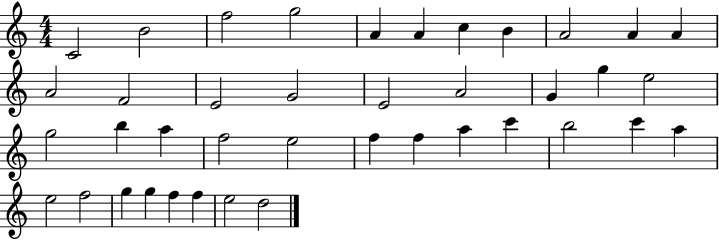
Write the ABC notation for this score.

X:1
T:
M:4/4
L:1/8
K:C
C4 B4 | f4 g4 | A2 A2 c2 B2 | A4 A2 A2 |
A4 F4 | E4 G4 | E4 A4 | G2 g2 e4 |
g4 b2 a2 | f4 e4 | f2 f2 a2 c'2 | b4 c'2 a2 |
e4 f4 | g2 g2 f2 f2 | e4 d4 |]